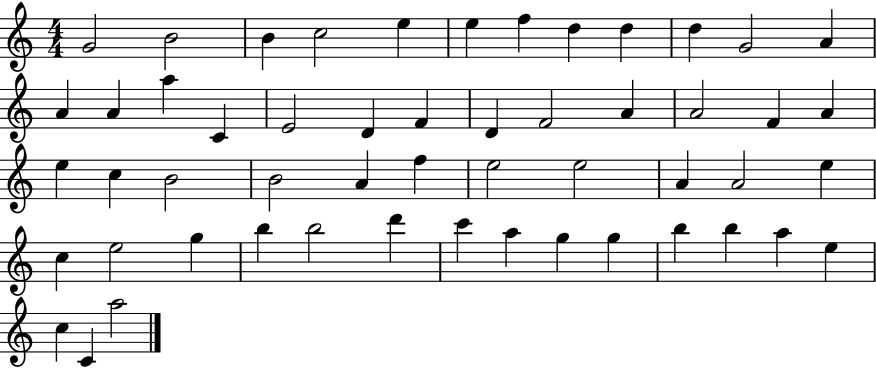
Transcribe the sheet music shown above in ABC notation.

X:1
T:
M:4/4
L:1/8
K:C
G4 B4 | B2 c4 e2 | e2 f2 d2 d2 | d2 G4 A2 |
A2 A2 a2 C2 | E4 D2 F2 | D2 F4 A2 | A4 F2 A2 |
e2 c2 B4 | B4 A2 f2 | e4 e4 | A2 A4 e2 |
c2 e4 g2 | b2 b4 d'2 | c'2 a2 g2 g2 | b2 b2 a2 e2 |
c2 C2 a4 |]